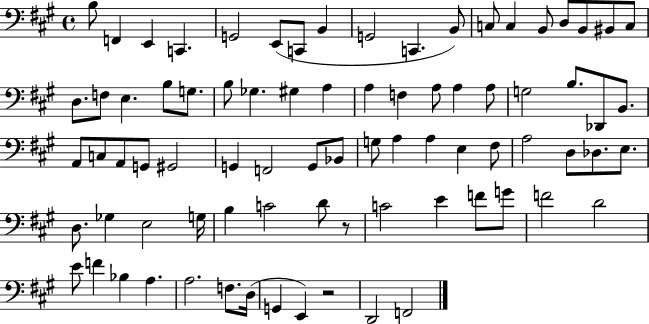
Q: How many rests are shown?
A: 2